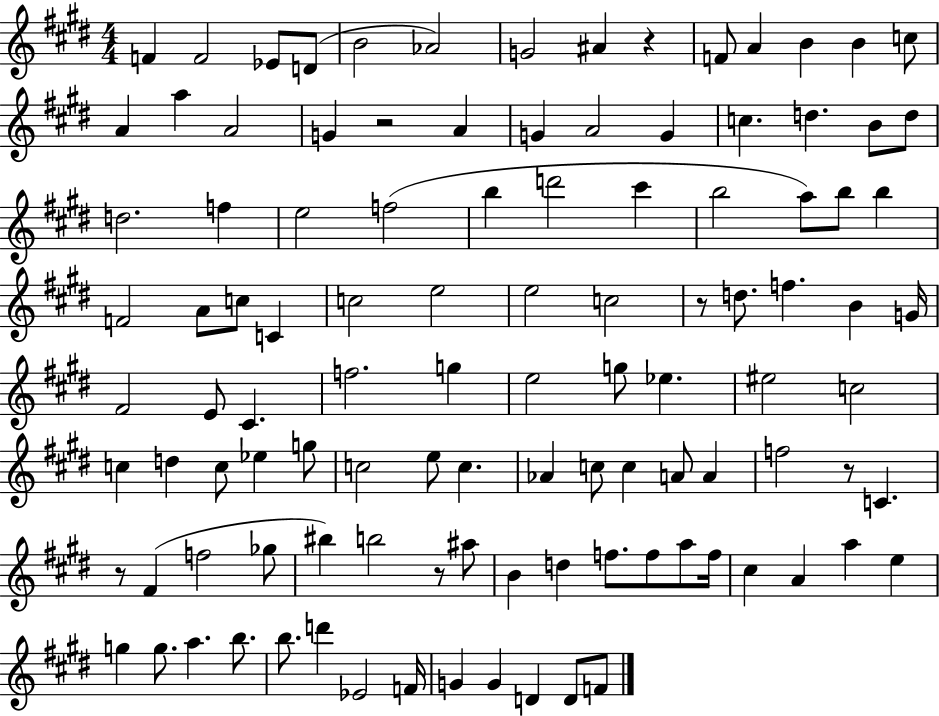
{
  \clef treble
  \numericTimeSignature
  \time 4/4
  \key e \major
  f'4 f'2 ees'8 d'8( | b'2 aes'2) | g'2 ais'4 r4 | f'8 a'4 b'4 b'4 c''8 | \break a'4 a''4 a'2 | g'4 r2 a'4 | g'4 a'2 g'4 | c''4. d''4. b'8 d''8 | \break d''2. f''4 | e''2 f''2( | b''4 d'''2 cis'''4 | b''2 a''8) b''8 b''4 | \break f'2 a'8 c''8 c'4 | c''2 e''2 | e''2 c''2 | r8 d''8. f''4. b'4 g'16 | \break fis'2 e'8 cis'4. | f''2. g''4 | e''2 g''8 ees''4. | eis''2 c''2 | \break c''4 d''4 c''8 ees''4 g''8 | c''2 e''8 c''4. | aes'4 c''8 c''4 a'8 a'4 | f''2 r8 c'4. | \break r8 fis'4( f''2 ges''8 | bis''4) b''2 r8 ais''8 | b'4 d''4 f''8. f''8 a''8 f''16 | cis''4 a'4 a''4 e''4 | \break g''4 g''8. a''4. b''8. | b''8. d'''4 ees'2 f'16 | g'4 g'4 d'4 d'8 f'8 | \bar "|."
}